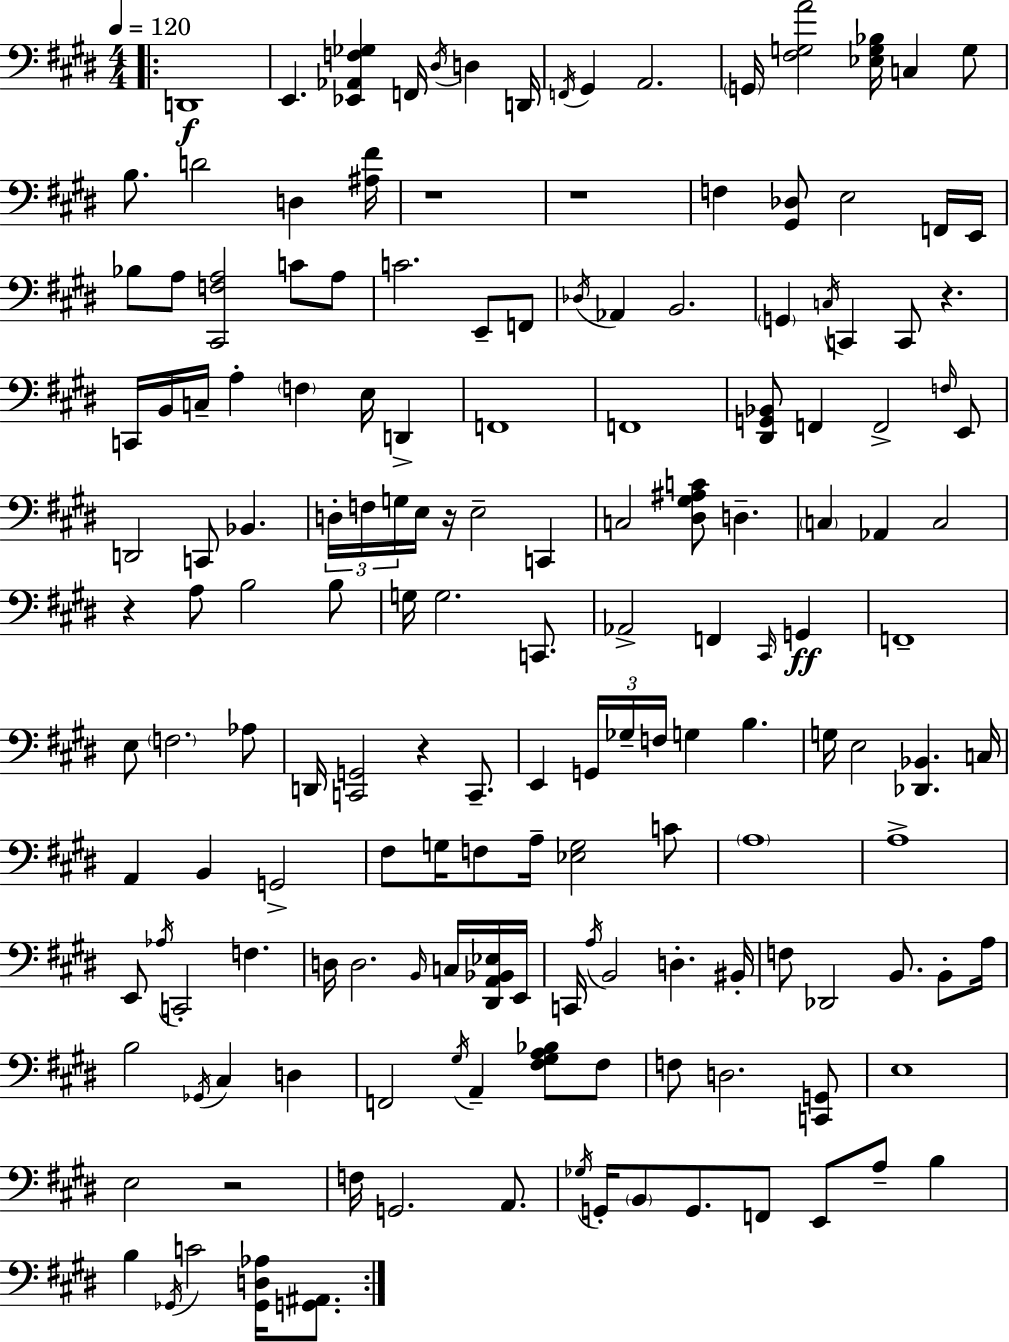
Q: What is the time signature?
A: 4/4